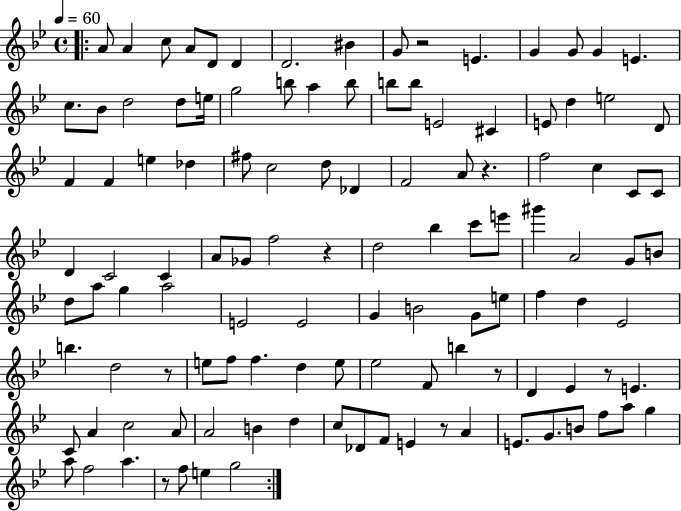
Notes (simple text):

A4/e A4/q C5/e A4/e D4/e D4/q D4/h. B#4/q G4/e R/h E4/q. G4/q G4/e G4/q E4/q. C5/e. Bb4/e D5/h D5/e E5/s G5/h B5/e A5/q B5/e B5/e B5/e E4/h C#4/q E4/e D5/q E5/h D4/e F4/q F4/q E5/q Db5/q F#5/e C5/h D5/e Db4/q F4/h A4/e R/q. F5/h C5/q C4/e C4/e D4/q C4/h C4/q A4/e Gb4/e F5/h R/q D5/h Bb5/q C6/e E6/e G#6/q A4/h G4/e B4/e D5/e A5/e G5/q A5/h E4/h E4/h G4/q B4/h G4/e E5/e F5/q D5/q Eb4/h B5/q. D5/h R/e E5/e F5/e F5/q. D5/q E5/e Eb5/h F4/e B5/q R/e D4/q Eb4/q R/e E4/q. C4/e A4/q C5/h A4/e A4/h B4/q D5/q C5/e Db4/e F4/e E4/q R/e A4/q E4/e. G4/e. B4/e F5/e A5/e G5/q A5/e F5/h A5/q. R/e F5/e E5/q G5/h